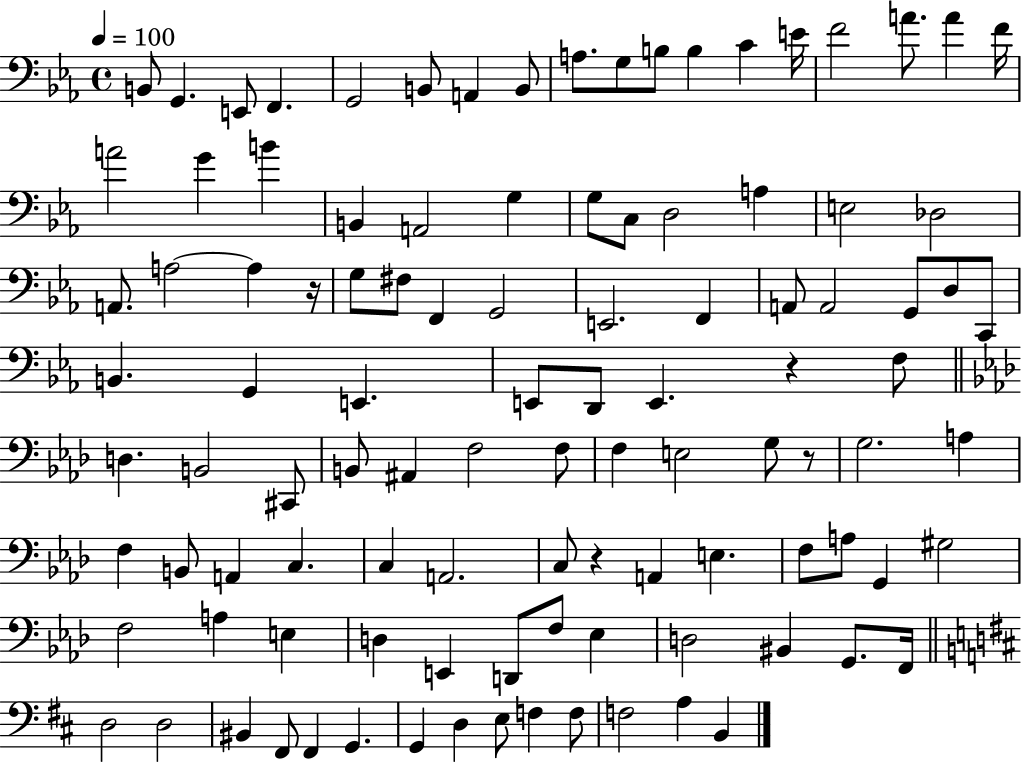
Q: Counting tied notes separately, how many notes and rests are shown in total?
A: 106